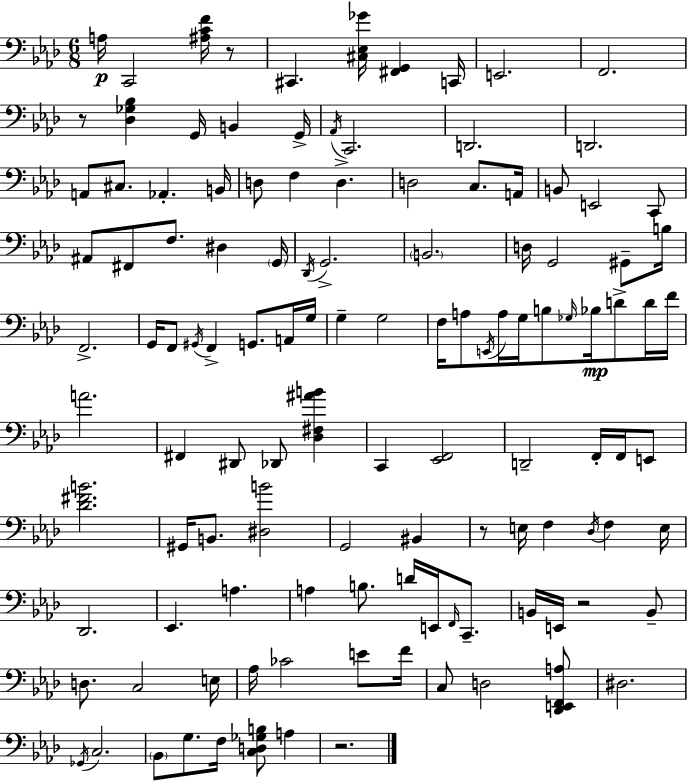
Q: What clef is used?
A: bass